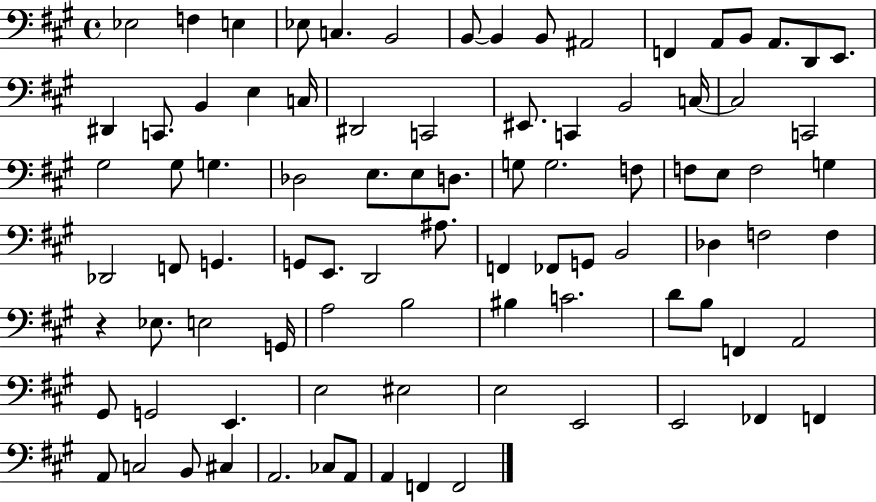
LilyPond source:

{
  \clef bass
  \time 4/4
  \defaultTimeSignature
  \key a \major
  ees2 f4 e4 | ees8 c4. b,2 | b,8~ b,4 b,8 ais,2 | f,4 a,8 b,8 a,8. d,8 e,8. | \break dis,4 c,8. b,4 e4 c16 | dis,2 c,2 | eis,8. c,4 b,2 c16~ | c2 c,2 | \break gis2 gis8 g4. | des2 e8. e8 d8. | g8 g2. f8 | f8 e8 f2 g4 | \break des,2 f,8 g,4. | g,8 e,8. d,2 ais8. | f,4 fes,8 g,8 b,2 | des4 f2 f4 | \break r4 ees8. e2 g,16 | a2 b2 | bis4 c'2. | d'8 b8 f,4 a,2 | \break gis,8 g,2 e,4. | e2 eis2 | e2 e,2 | e,2 fes,4 f,4 | \break a,8 c2 b,8 cis4 | a,2. ces8 a,8 | a,4 f,4 f,2 | \bar "|."
}